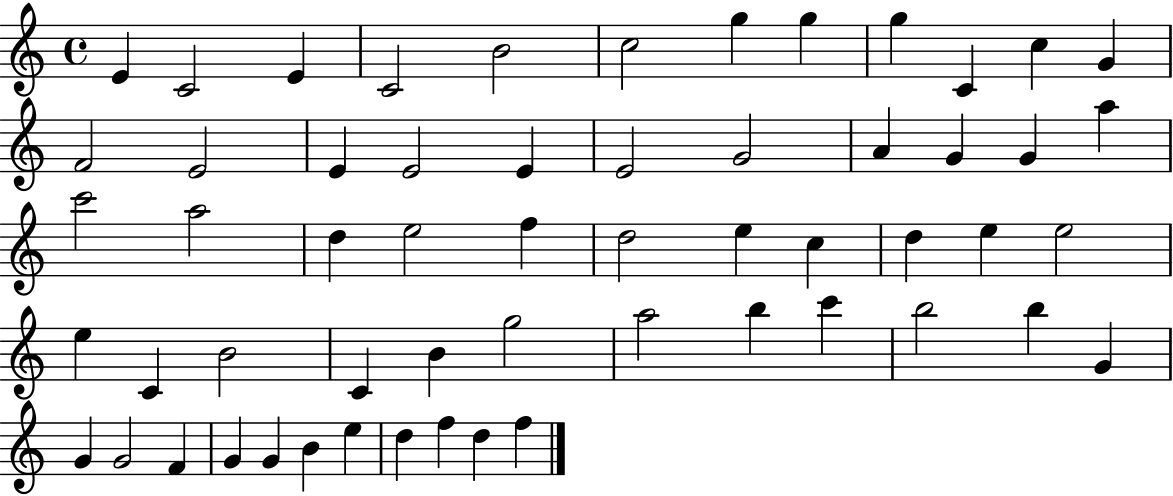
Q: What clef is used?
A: treble